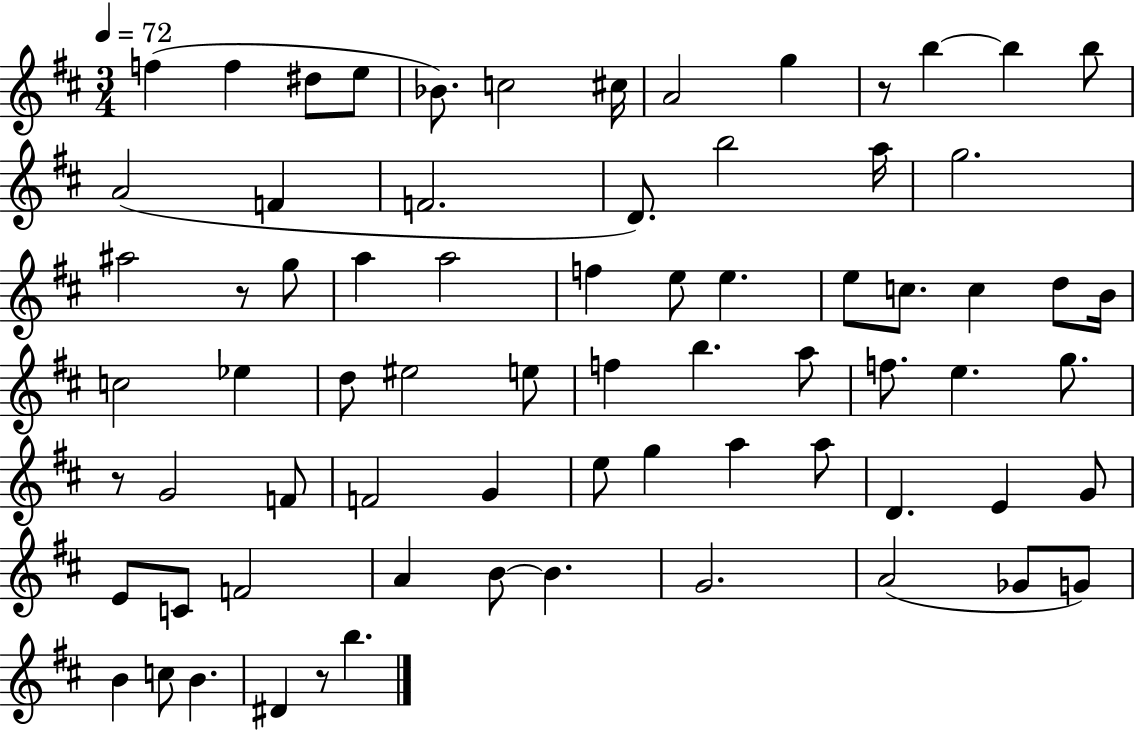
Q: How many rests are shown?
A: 4